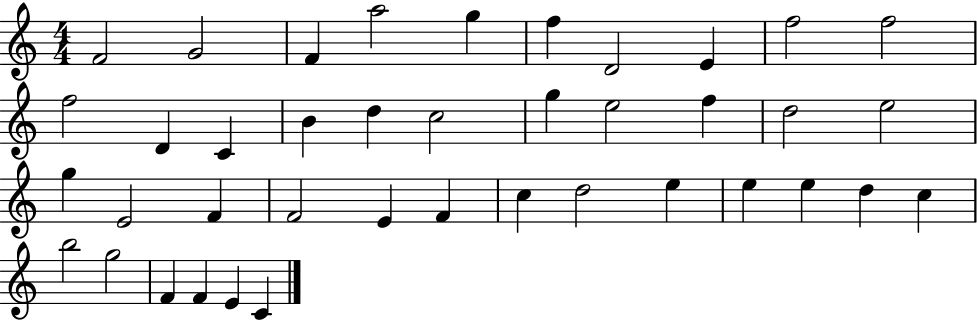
F4/h G4/h F4/q A5/h G5/q F5/q D4/h E4/q F5/h F5/h F5/h D4/q C4/q B4/q D5/q C5/h G5/q E5/h F5/q D5/h E5/h G5/q E4/h F4/q F4/h E4/q F4/q C5/q D5/h E5/q E5/q E5/q D5/q C5/q B5/h G5/h F4/q F4/q E4/q C4/q